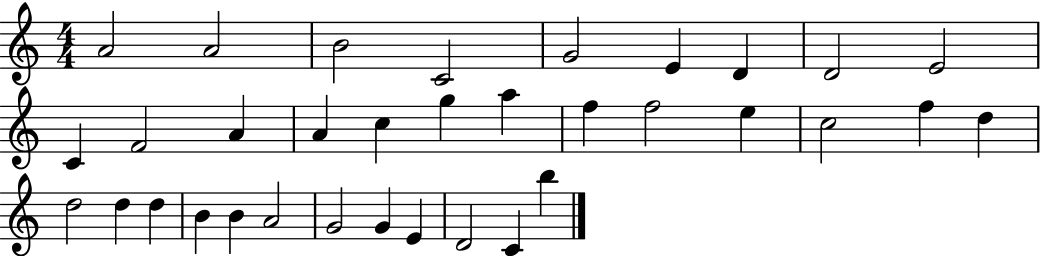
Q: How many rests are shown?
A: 0